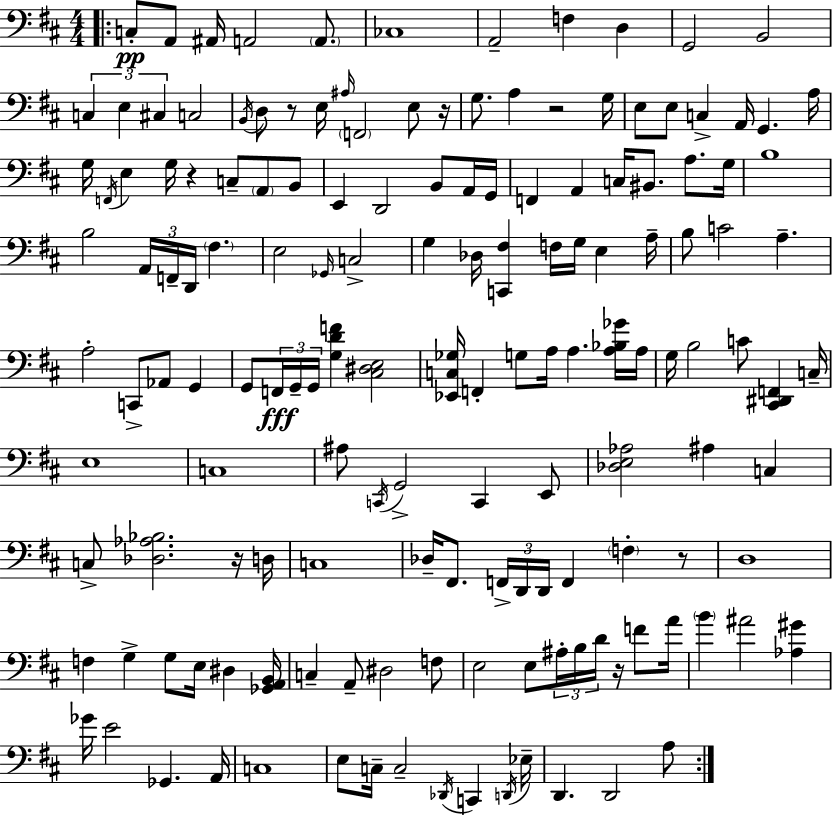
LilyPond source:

{
  \clef bass
  \numericTimeSignature
  \time 4/4
  \key d \major
  \repeat volta 2 { \bar ".|:" c8-.\pp a,8 ais,16 a,2 \parenthesize a,8. | ces1 | a,2-- f4 d4 | g,2 b,2 | \break \tuplet 3/2 { c4 e4 cis4 } c2 | \acciaccatura { b,16 } d8 r8 e16 \grace { ais16 } \parenthesize f,2 e8 r16 | g8. a4 r2 g16 | e8 e8 c4-> a,16 g,4. a16 | \break g16 \acciaccatura { f,16 } e4 g16 r4 c8-- \parenthesize a,8 b,8 | e,4 d,2 b,8 a,16 g,16 | f,4 a,4 c16 bis,8. a8. g16 | b1 | \break b2 \tuplet 3/2 { a,16 f,16-- d,16 } \parenthesize fis4. | e2 \grace { ges,16 } c2-> | g4 des16 <c, fis>4 f16 g16 e4 a16-- | b8 c'2 a4.-- | \break a2-. c,8-> aes,8 g,4 | g,8 \tuplet 3/2 { f,16\fff g,16-- g,16 } <g d' f'>4 <cis dis e>2 | <ees, c ges>16 f,4-. g8 a16 a4. <a bes ges'>16 a16 | g16 b2 c'8 <cis, dis, f,>4 c16-- | \break e1 | c1 | ais8 \acciaccatura { c,16 } g,2-> c,4 e,8 | <des e aes>2 ais4 c4 | \break c8-> <des aes bes>2. r16 d16 | c1 | des16-- fis,8. \tuplet 3/2 { f,16-> d,16 d,16 } f,4 \parenthesize f4-. r8 | d1 | \break f4 g4-> g8 e16 dis4 <ges, a, b,>16 | c4-- a,8-- dis2 f8 | e2 e8 \tuplet 3/2 { ais16-. b16 d'16 } r16 f'8 a'16 | \parenthesize b'4 ais'2 <aes gis'>4 | \break ges'16 e'2 ges,4. a,16 | c1 | e8 c16-- c2-- \acciaccatura { des,16 } c,4 \acciaccatura { d,16 } ees16-- | d,4. d,2 a8 | \break }
}